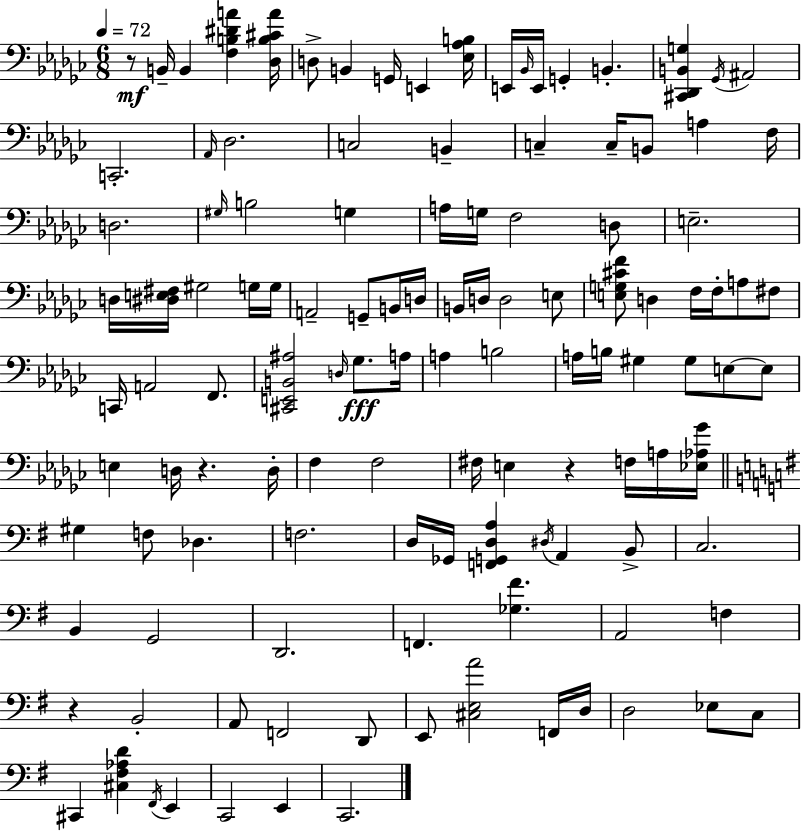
R/e B2/s B2/q [F3,B3,D#4,A4]/q [Db3,B3,C#4,A4]/s D3/e B2/q G2/s E2/q [Eb3,Ab3,B3]/s E2/s {Bb2/s} E2/s G2/q B2/q. [C#2,Db2,B2,G3]/q {Gb2/s} A#2/h C2/h. {Ab2/s} Db3/h. C3/h B2/q C3/q C3/s B2/e A3/q F3/s D3/h. {G#3/s} B3/h G3/q A3/s G3/s F3/h D3/e E3/h. D3/s [D#3,E3,F#3]/s G#3/h G3/s G3/s A2/h G2/e B2/s D3/s B2/s D3/s D3/h E3/e [E3,G3,C#4,F4]/e D3/q F3/s F3/s A3/e F#3/e C2/s A2/h F2/e. [C#2,E2,B2,A#3]/h {D3/s} Gb3/e. A3/s A3/q B3/h A3/s B3/s G#3/q G#3/e E3/e E3/e E3/q D3/s R/q. D3/s F3/q F3/h F#3/s E3/q R/q F3/s A3/s [Eb3,Ab3,Gb4]/s G#3/q F3/e Db3/q. F3/h. D3/s Gb2/s [F2,G2,D3,A3]/q {D#3/s} A2/q B2/e C3/h. B2/q G2/h D2/h. F2/q. [Gb3,F#4]/q. A2/h F3/q R/q B2/h A2/e F2/h D2/e E2/e [C#3,E3,A4]/h F2/s D3/s D3/h Eb3/e C3/e C#2/q [C#3,F#3,Ab3,D4]/q {F#2/s} E2/q C2/h E2/q C2/h.